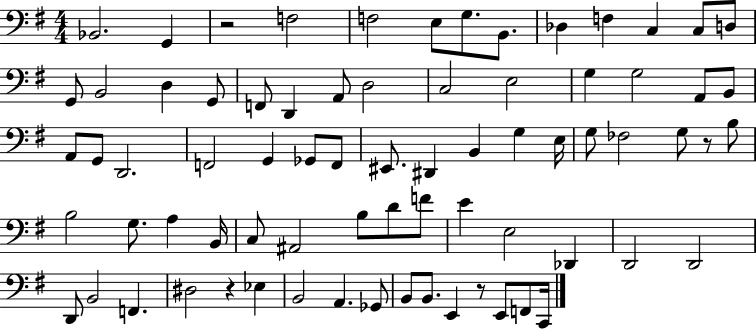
Bb2/h. G2/q R/h F3/h F3/h E3/e G3/e. B2/e. Db3/q F3/q C3/q C3/e D3/e G2/e B2/h D3/q G2/e F2/e D2/q A2/e D3/h C3/h E3/h G3/q G3/h A2/e B2/e A2/e G2/e D2/h. F2/h G2/q Gb2/e F2/e E#2/e. D#2/q B2/q G3/q E3/s G3/e Fb3/h G3/e R/e B3/e B3/h G3/e. A3/q B2/s C3/e A#2/h B3/e D4/e F4/e E4/q E3/h Db2/q D2/h D2/h D2/e B2/h F2/q. D#3/h R/q Eb3/q B2/h A2/q. Gb2/e B2/e B2/e. E2/q R/e E2/e F2/e C2/s